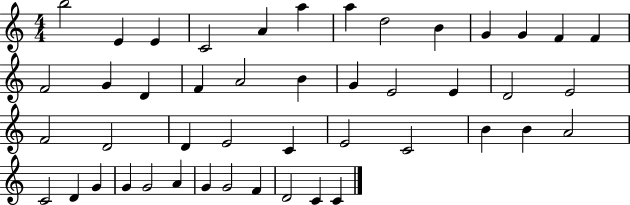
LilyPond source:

{
  \clef treble
  \numericTimeSignature
  \time 4/4
  \key c \major
  b''2 e'4 e'4 | c'2 a'4 a''4 | a''4 d''2 b'4 | g'4 g'4 f'4 f'4 | \break f'2 g'4 d'4 | f'4 a'2 b'4 | g'4 e'2 e'4 | d'2 e'2 | \break f'2 d'2 | d'4 e'2 c'4 | e'2 c'2 | b'4 b'4 a'2 | \break c'2 d'4 g'4 | g'4 g'2 a'4 | g'4 g'2 f'4 | d'2 c'4 c'4 | \break \bar "|."
}